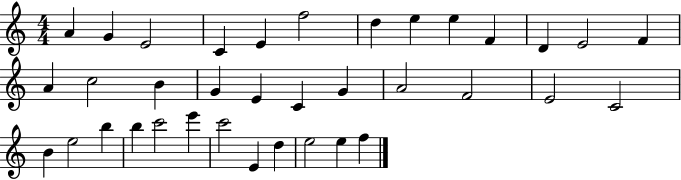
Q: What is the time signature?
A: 4/4